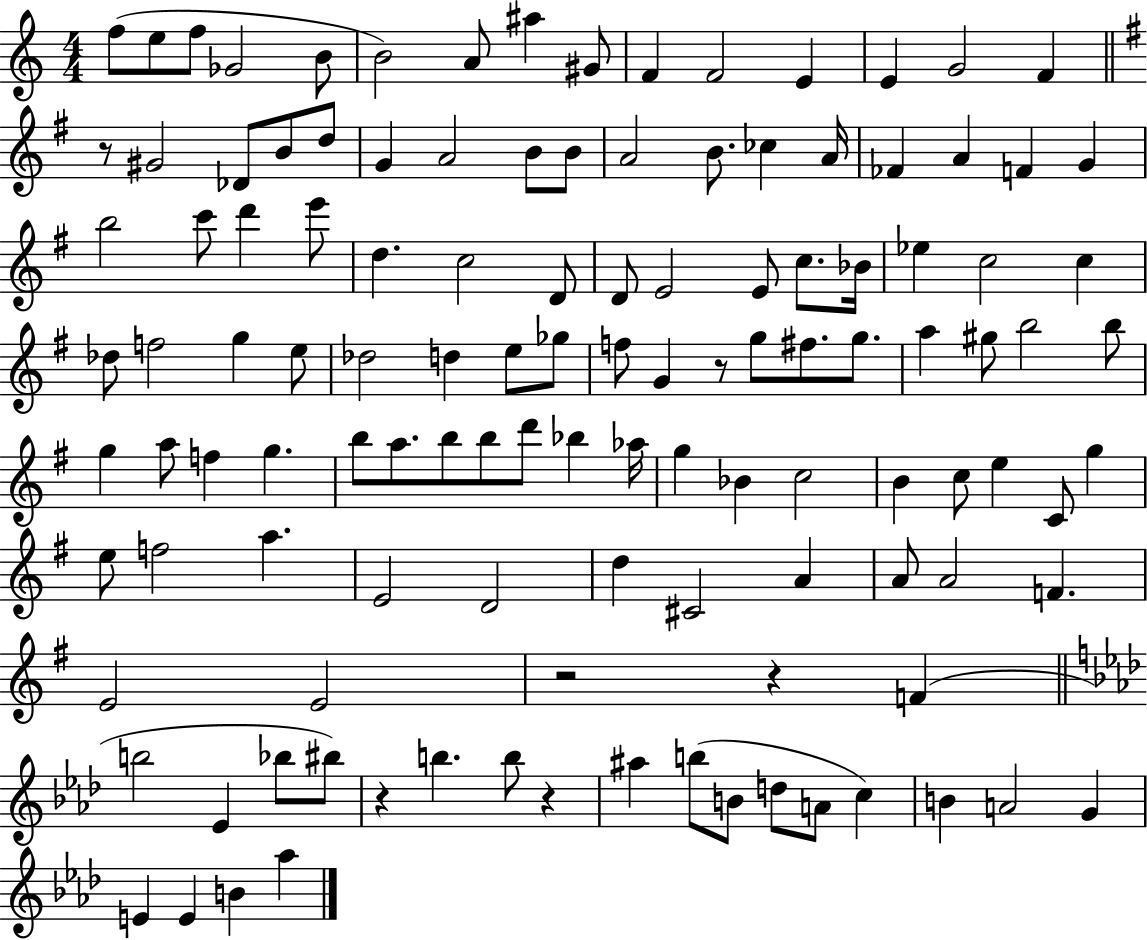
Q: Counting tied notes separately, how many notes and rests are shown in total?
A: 121